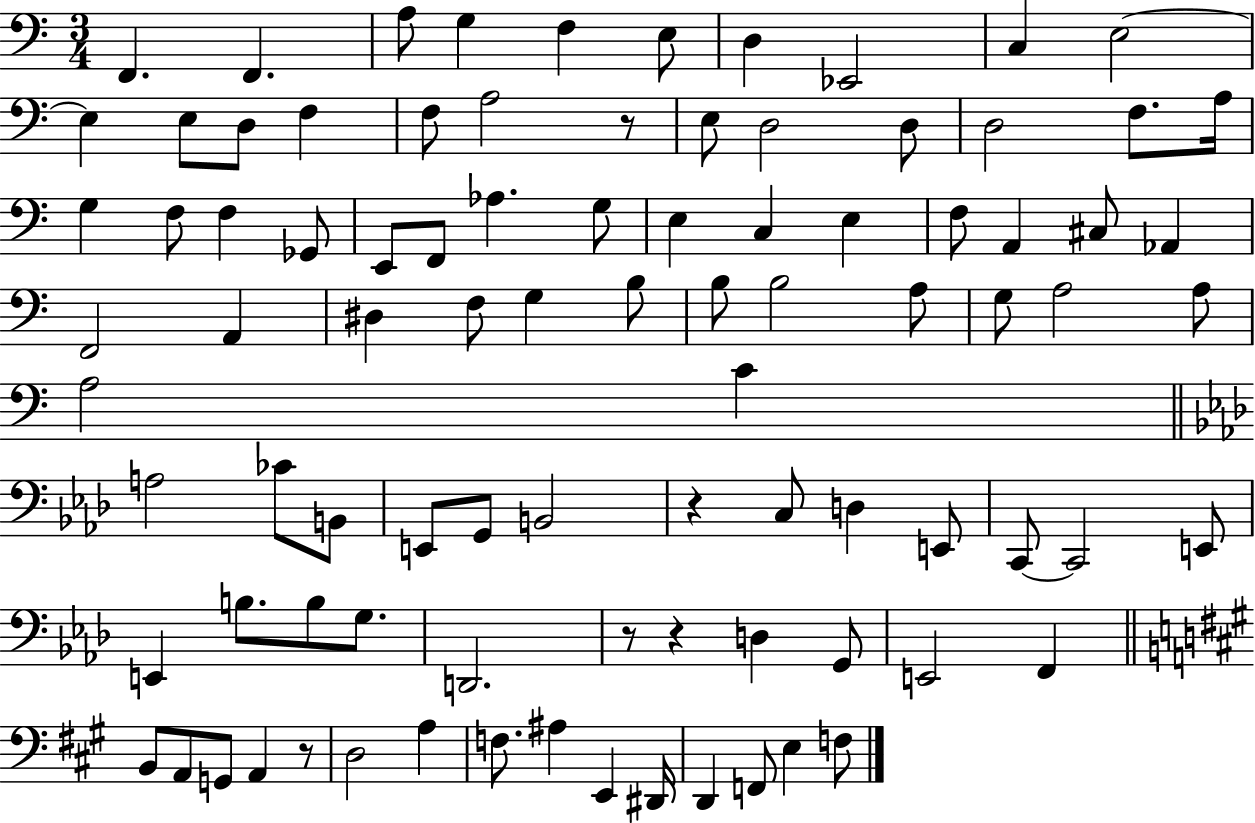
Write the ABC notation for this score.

X:1
T:
M:3/4
L:1/8
K:C clef=bass
F,,3 F,,3 | A, G,2 F,2 E, | D,2 _E,,4 | C,2 E,4- |
E,2 E, D, F,2 | F, A,4 z | E, D,4 D, | D,4 F,3/2 A,/2 |
G,2 F, F,2 _G,, | E,, F,, _A,3 G, | E,2 C,2 E,2 | F, A,,2 ^C, _A,,2 |
F,,4 A,,2 | ^D,2 F, G,2 B, | B, B,4 A, | G, A,4 A, |
A,4 C2 ||
K:Ab clef=bass
=A,4 _C =B,, | =E,, G,, =B,,4 | z2 C, =D,2 =E,, | C,,- C,,4 =E,, |
=E,,2 =B,3/2 =B, G,3/2 | =D,,6 | z z2 =D,2 G,, | =E,,4 F,,2 ||
K:A clef=bass
B,, A,, =G,, A,,2 z | D,4 A,2 | =F,3/2 ^A,2 E,,2 ^D,,/2 | D,,2 =F,, E,2 =F, |]